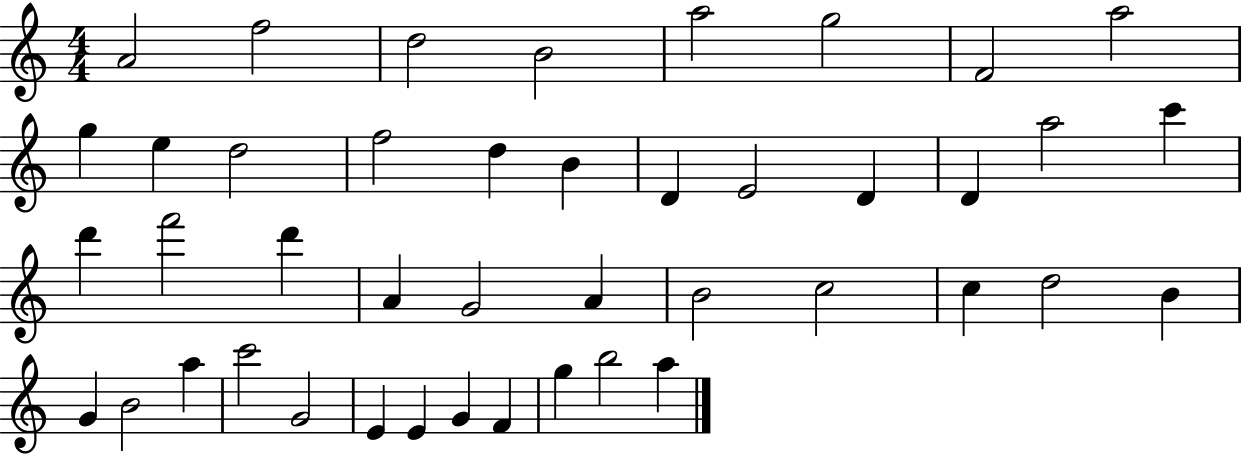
{
  \clef treble
  \numericTimeSignature
  \time 4/4
  \key c \major
  a'2 f''2 | d''2 b'2 | a''2 g''2 | f'2 a''2 | \break g''4 e''4 d''2 | f''2 d''4 b'4 | d'4 e'2 d'4 | d'4 a''2 c'''4 | \break d'''4 f'''2 d'''4 | a'4 g'2 a'4 | b'2 c''2 | c''4 d''2 b'4 | \break g'4 b'2 a''4 | c'''2 g'2 | e'4 e'4 g'4 f'4 | g''4 b''2 a''4 | \break \bar "|."
}